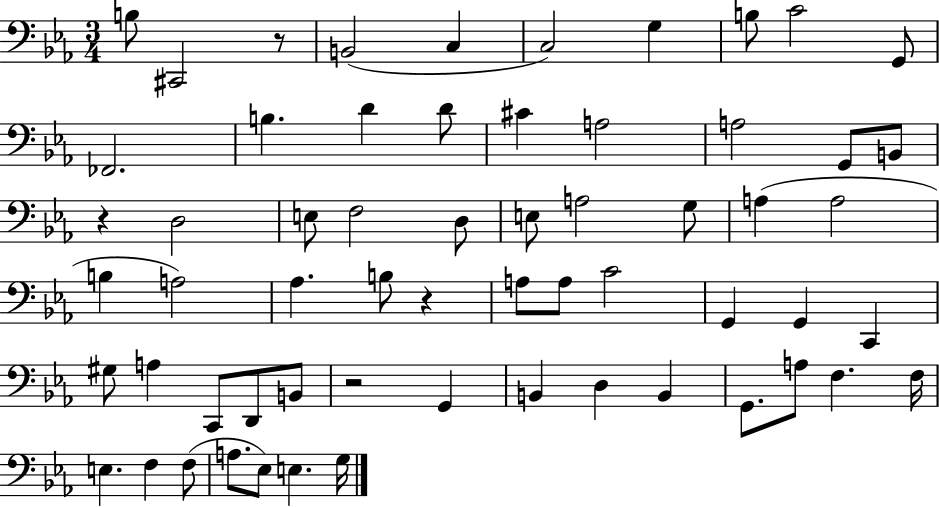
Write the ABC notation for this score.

X:1
T:
M:3/4
L:1/8
K:Eb clef=bass
=B, ^C,,4 z | (=B,,4 C,2 | C,4) G,2 | =B, C4 G,, |
_F,,6 | =B,3 D2 D | ^C2 =A,4 | =A,4 G,, =B,, |
z2 D,4 | =E, F,4 D, | =E, =A,4 G, | (=A,2 =A,4 |
=B,2 =A,4) | A,3 =B, z2 | =A, =A, C4 | G,,2 G,,2 C,,2 |
^G, =A,2 C,, D,, =B,, | z4 G,,2 | =B,,2 D,2 =B,,2 | G,,3/2 =A, F,3 F,/2 |
=E,3 F,2 (F, | =A,3/2 E,) =E,3 G,/2 |]